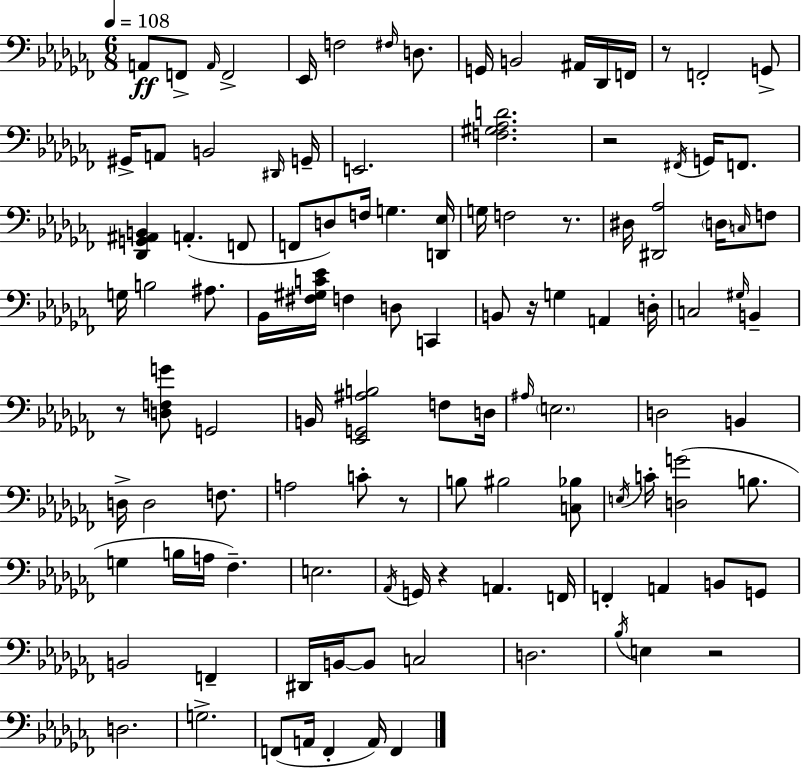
A2/e F2/e {A2/s} F2/h Eb2/s F3/h {F#3/s} D3/e. G2/s B2/h A#2/s Db2/s F2/s R/e F2/h G2/e G#2/s A2/e B2/h {D#2/s} G2/s E2/h. [F3,G#3,Ab3,D4]/h. R/h {F#2/s} G2/s F2/e. [Db2,G2,A#2,B2]/q A2/q. F2/e F2/e D3/e F3/s G3/q. [D2,Eb3]/s G3/s F3/h R/e. D#3/s [D#2,Ab3]/h D3/s {C3/s} F3/e G3/s B3/h A#3/e. Bb2/s [F#3,G#3,C4,Eb4]/s F3/q D3/e C2/q B2/e R/s G3/q A2/q D3/s C3/h {G#3/s} B2/q R/e [D3,F3,G4]/e G2/h B2/s [Eb2,G2,A#3,B3]/h F3/e D3/s {A#3/s} E3/h. D3/h B2/q D3/s D3/h F3/e. A3/h C4/e R/e B3/e B#3/h [C3,Bb3]/e {E3/s} C4/s [D3,G4]/h B3/e. G3/q B3/s A3/s Fb3/q. E3/h. {Ab2/s} G2/s R/q A2/q. F2/s F2/q A2/q B2/e G2/e B2/h F2/q D#2/s B2/s B2/e C3/h D3/h. {Bb3/s} E3/q R/h D3/h. G3/h. F2/e A2/s F2/q A2/s F2/q